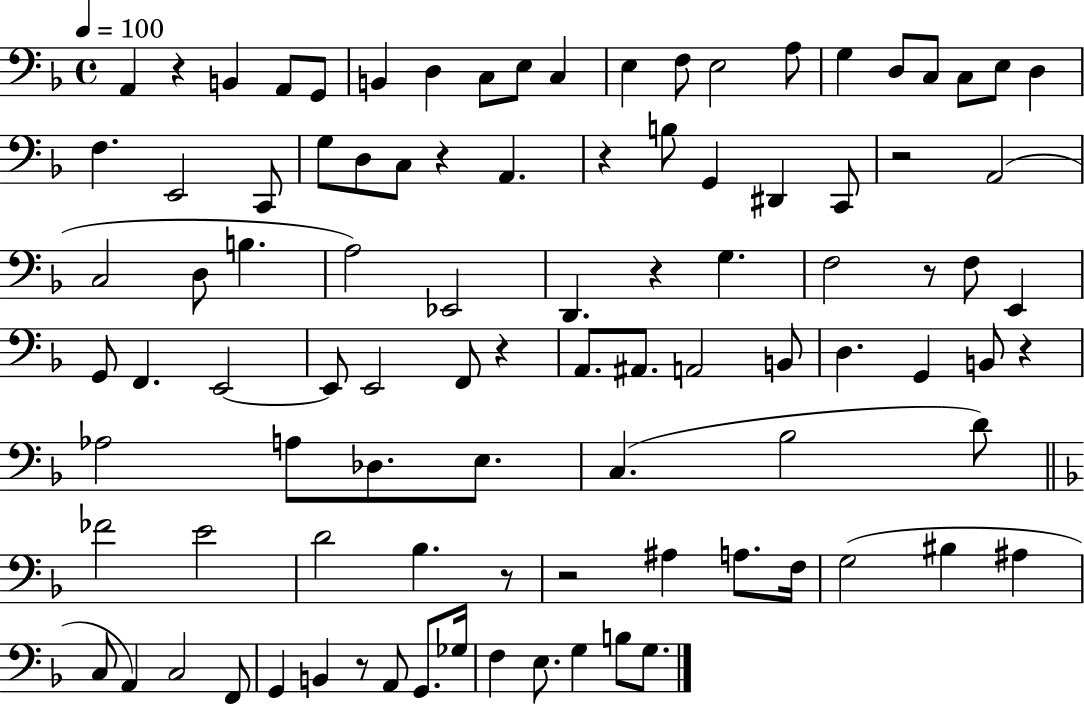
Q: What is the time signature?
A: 4/4